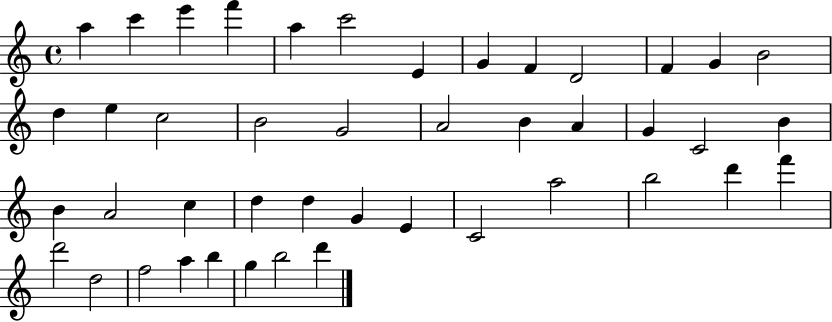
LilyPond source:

{
  \clef treble
  \time 4/4
  \defaultTimeSignature
  \key c \major
  a''4 c'''4 e'''4 f'''4 | a''4 c'''2 e'4 | g'4 f'4 d'2 | f'4 g'4 b'2 | \break d''4 e''4 c''2 | b'2 g'2 | a'2 b'4 a'4 | g'4 c'2 b'4 | \break b'4 a'2 c''4 | d''4 d''4 g'4 e'4 | c'2 a''2 | b''2 d'''4 f'''4 | \break d'''2 d''2 | f''2 a''4 b''4 | g''4 b''2 d'''4 | \bar "|."
}